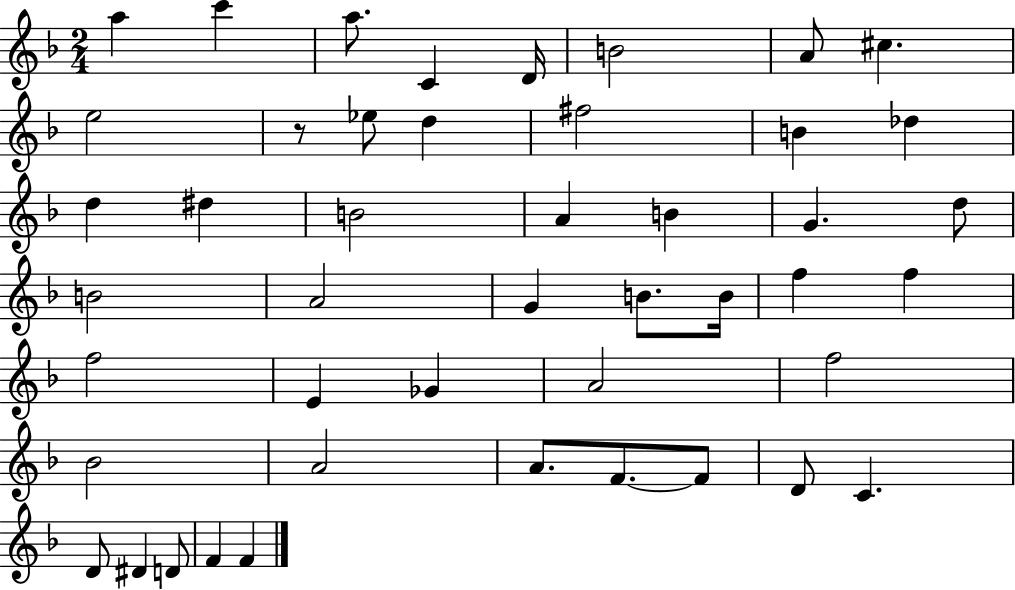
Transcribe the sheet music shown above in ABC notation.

X:1
T:
M:2/4
L:1/8
K:F
a2 c'2 | a3/2 C2 D/2 | =B4 | A ^c3 |
e4 | z _e d2 | ^f4 | =B2 _d2 |
d2 ^d2 | =B4 | A2 =B2 | G3 d |
=B4 | A4 | G2 =B3/2 =B/2 | f2 f2 |
f4 | E2 _G2 | A4 | f4 |
B4 | A4 | A3/2 F3/2- F | D C3 |
D ^D2 =D | F2 F2 |]